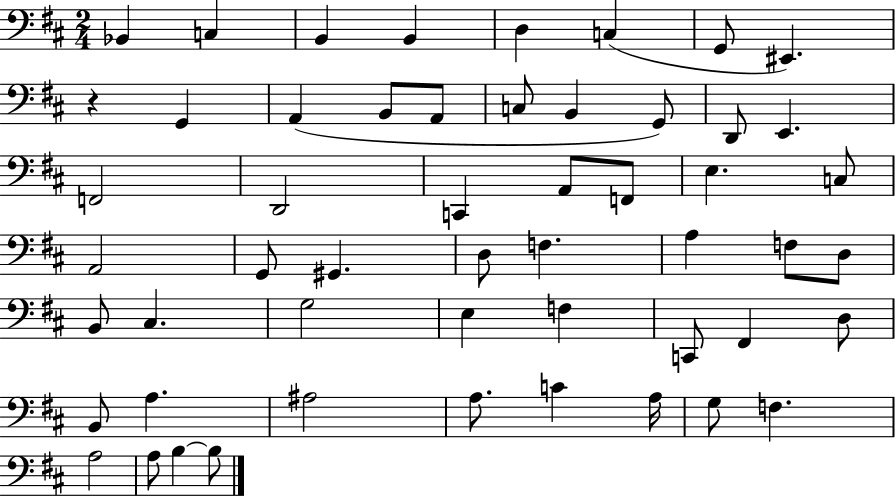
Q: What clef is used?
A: bass